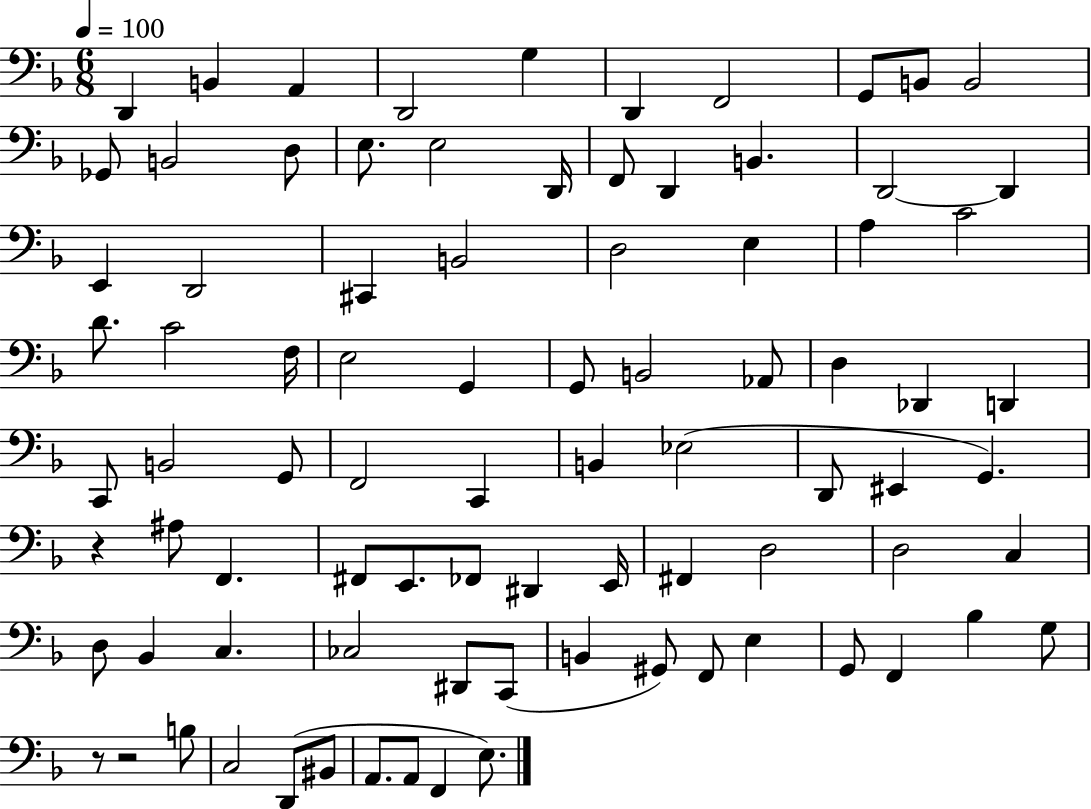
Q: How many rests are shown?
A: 3